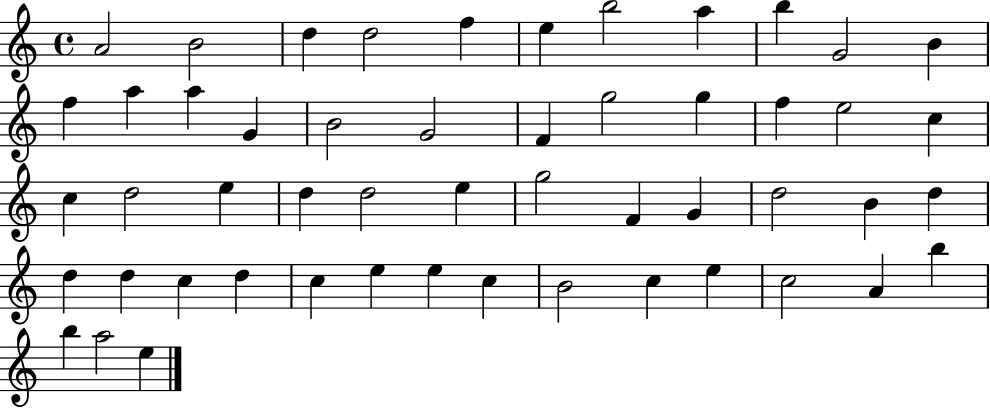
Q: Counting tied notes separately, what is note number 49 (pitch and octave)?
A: B5